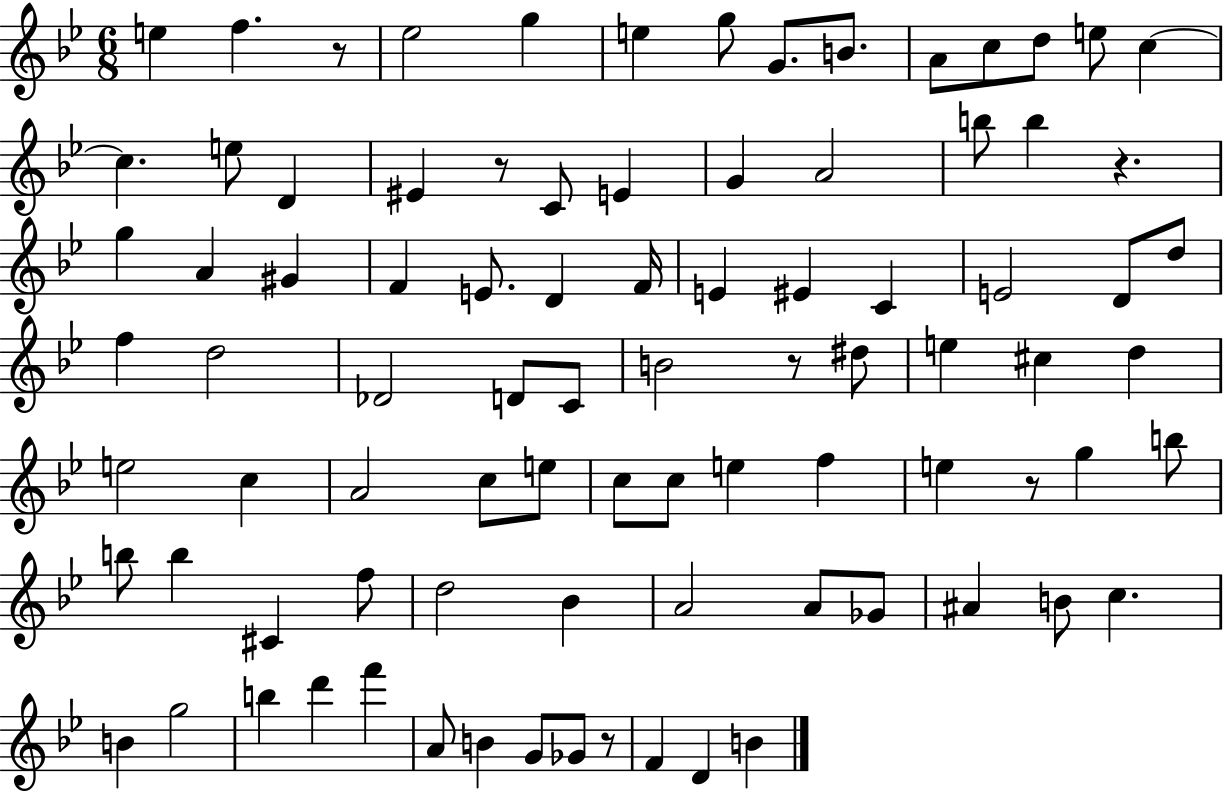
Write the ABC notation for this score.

X:1
T:
M:6/8
L:1/8
K:Bb
=e2 f3 z | e4 g2 | =e2 g G3/2 =B3/2 | A c d =e c2- |
c3 =e D2 | ^E2 z C =E2 | G2 A4 | =b =b2 z3 |
g2 A2 ^G2 | F2 =E3/2 D2 F/2 | =E2 ^E2 C2 | =E4 D d |
f2 d4 | _D4 =D C | =B4 z ^d | =e2 ^c2 d2 |
=e4 c2 | A4 c =e | c c =e2 f2 | =e2 z g2 =b |
=b =b2 ^C2 f | d4 B2 | A4 A _G | ^A2 =B c3 |
=B2 g4 | =b2 d'2 f'2 | A =B2 G _G z | F2 D2 =B2 |]